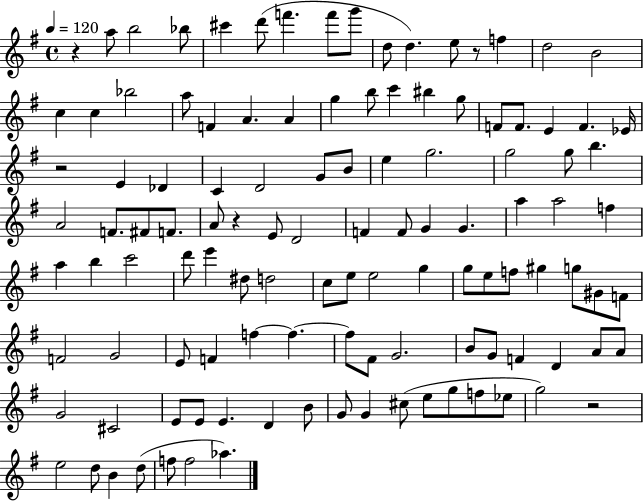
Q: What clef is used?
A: treble